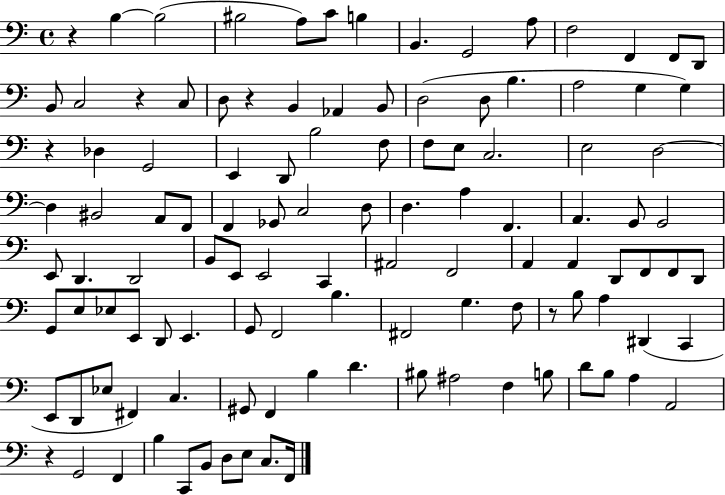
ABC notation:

X:1
T:
M:C
L:1/8
K:C clef=bass
z2 B,2- (B,4 | ^B,4 A,) C =B,2 | B,,3 G,,4 A, | F,4 F,,2 F,, D,, |
B,, C,4 z2 C, | D, z2 B,,2 _A,,2 B,, | (D,4 D, B,3 | A,4 G,2 G,2) |
z2 _D,2 G,,4 | E,,2 D,, B,4 F, | F, E, C,6 | E,4 D,4- |
D,2 ^B,,4 A,, F,, | F,,2 _G,, C,4 D, | D,3 A,2 F,,3 | A,,3 G,, G,,4 |
E,, D,,3 D,,4 | B,, E,, E,,4 C,,2 | ^A,,4 F,,4 | A,,2 A,,2 D,, F,, F,, D,, |
G,, E, _E, =E,, D,, =E,,3 | G,, F,,4 B,3 | ^F,,4 G,3 =F, | z B, A,2 (^D,,2 C,,2 |
E,, D,, _E, ^F,,2) C,3 | ^G,, F,,2 B,2 D3 | ^B, ^A,4 F,2 =B, | D B, A,2 A,,4 |
z2 G,,4 F,,2 | B,2 C,, B,, D, E, C,3/2 F,,/2 |]